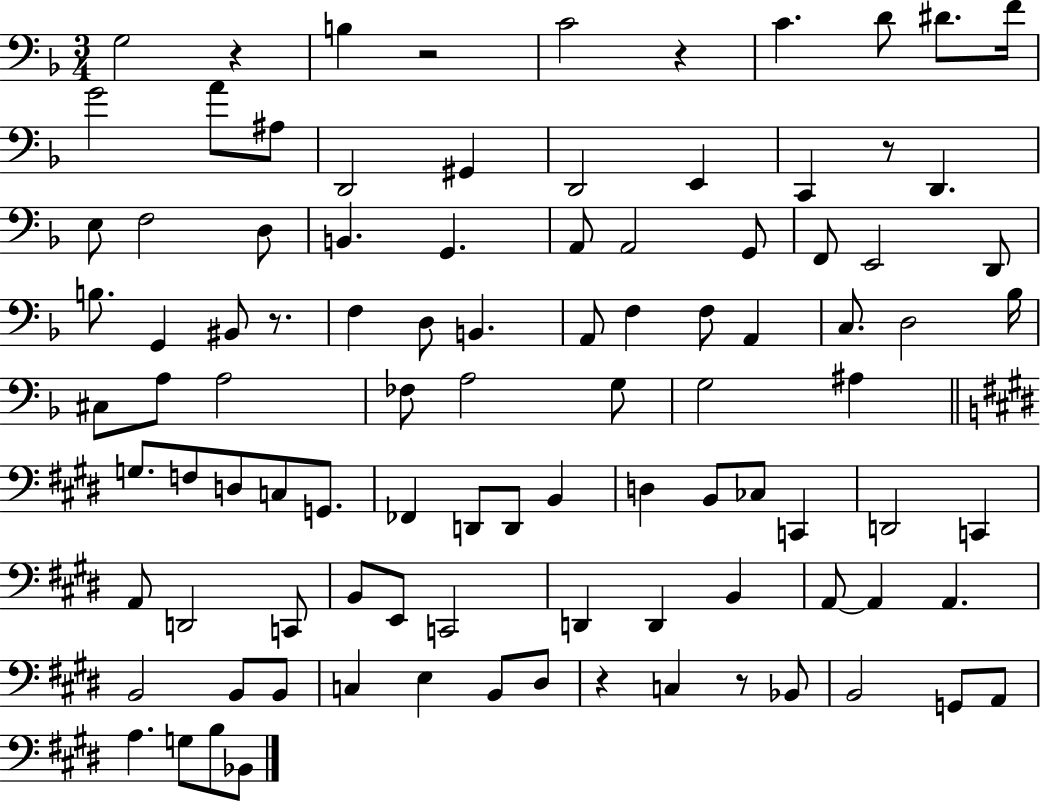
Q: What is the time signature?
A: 3/4